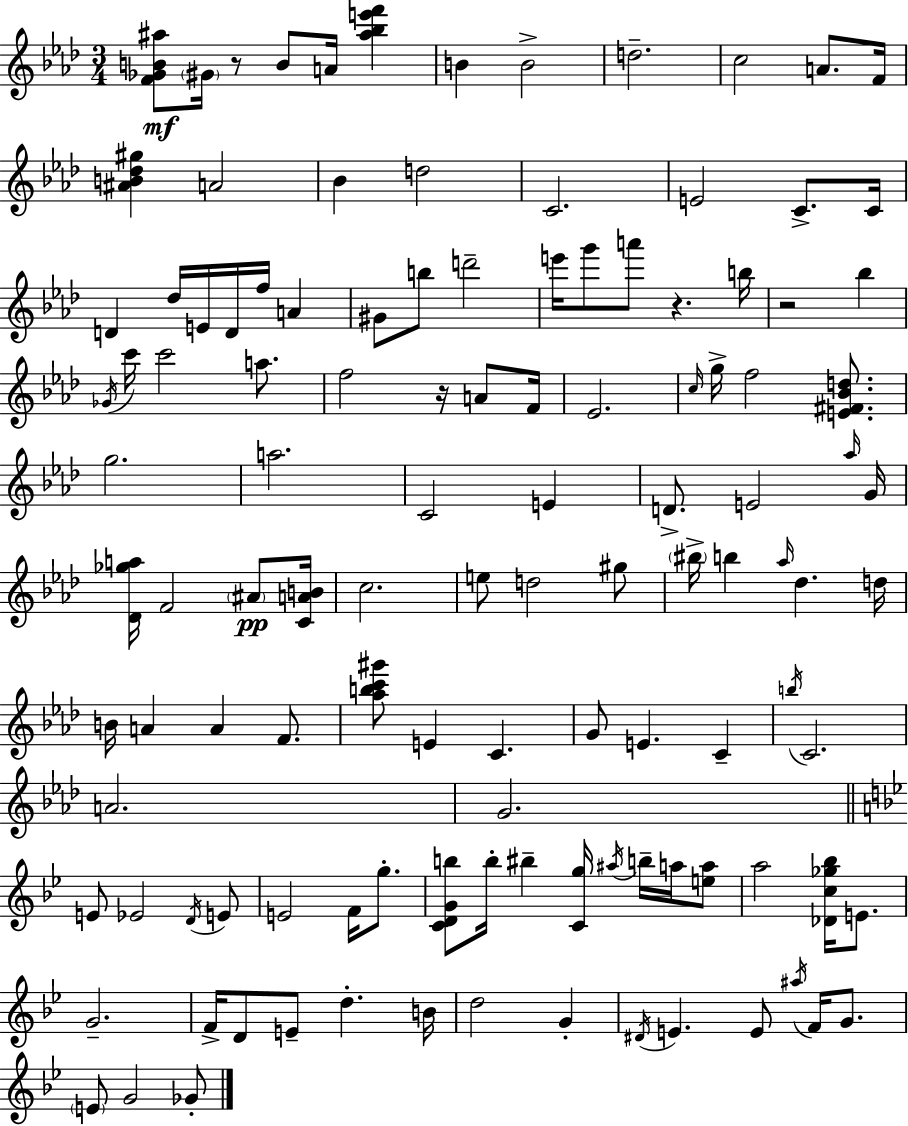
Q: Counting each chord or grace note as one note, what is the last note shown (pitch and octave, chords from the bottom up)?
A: Gb4